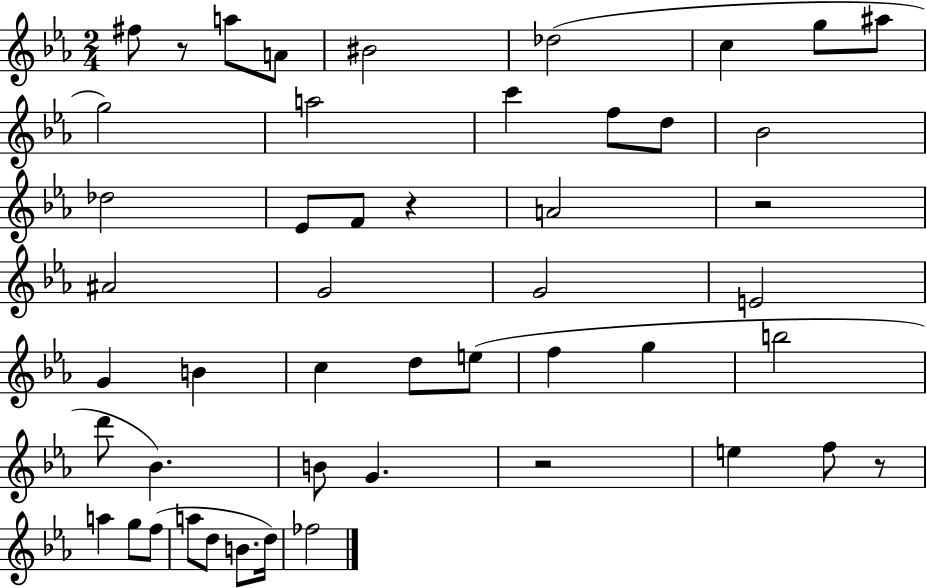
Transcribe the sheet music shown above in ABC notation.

X:1
T:
M:2/4
L:1/8
K:Eb
^f z =a =A | ^B4 | (_d4 | c2 g ^a |
g4) | =a4 | c'2 f d | B4 |
_d4 | E F z2 | =A4 | z4 |
^A4 | G4 | G4 | =E4 |
G2 =B2 | c2 d (=e | f2 g2 | =b4 |
d' B3) | =B G3 | z4 | =e2 f z |
=a2 g (f | =a d =B3/2 d/2) | _f4 |]